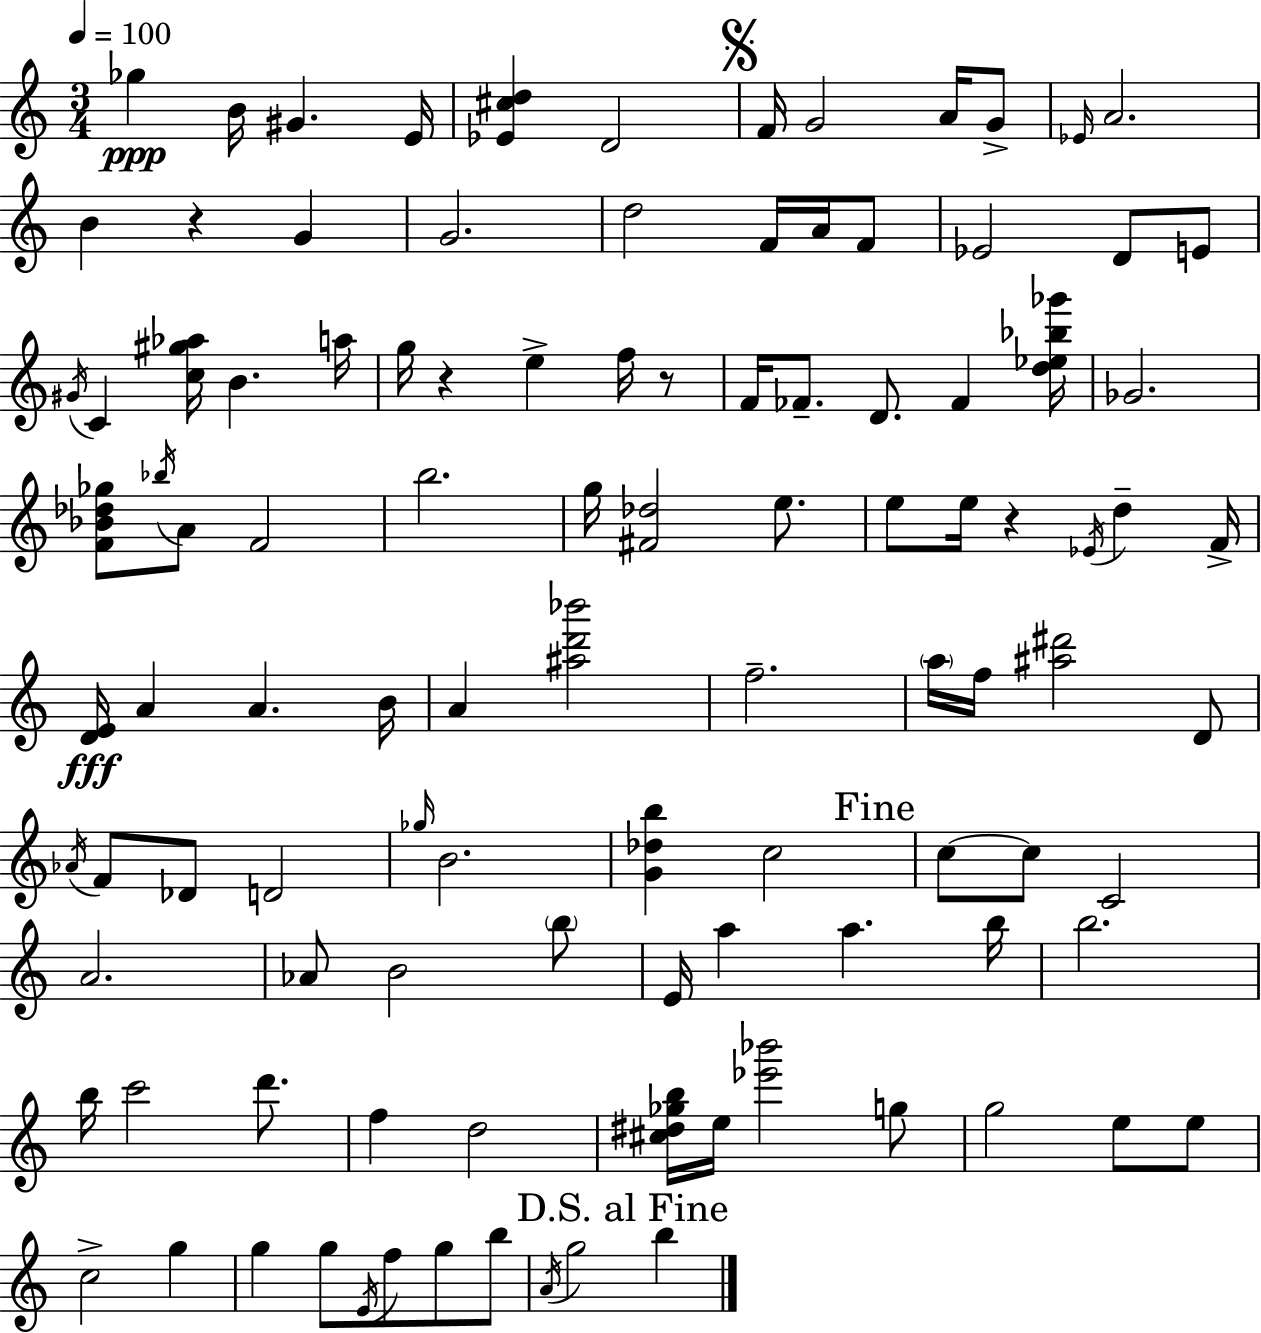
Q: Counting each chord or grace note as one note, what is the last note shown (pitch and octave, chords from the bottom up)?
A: B5